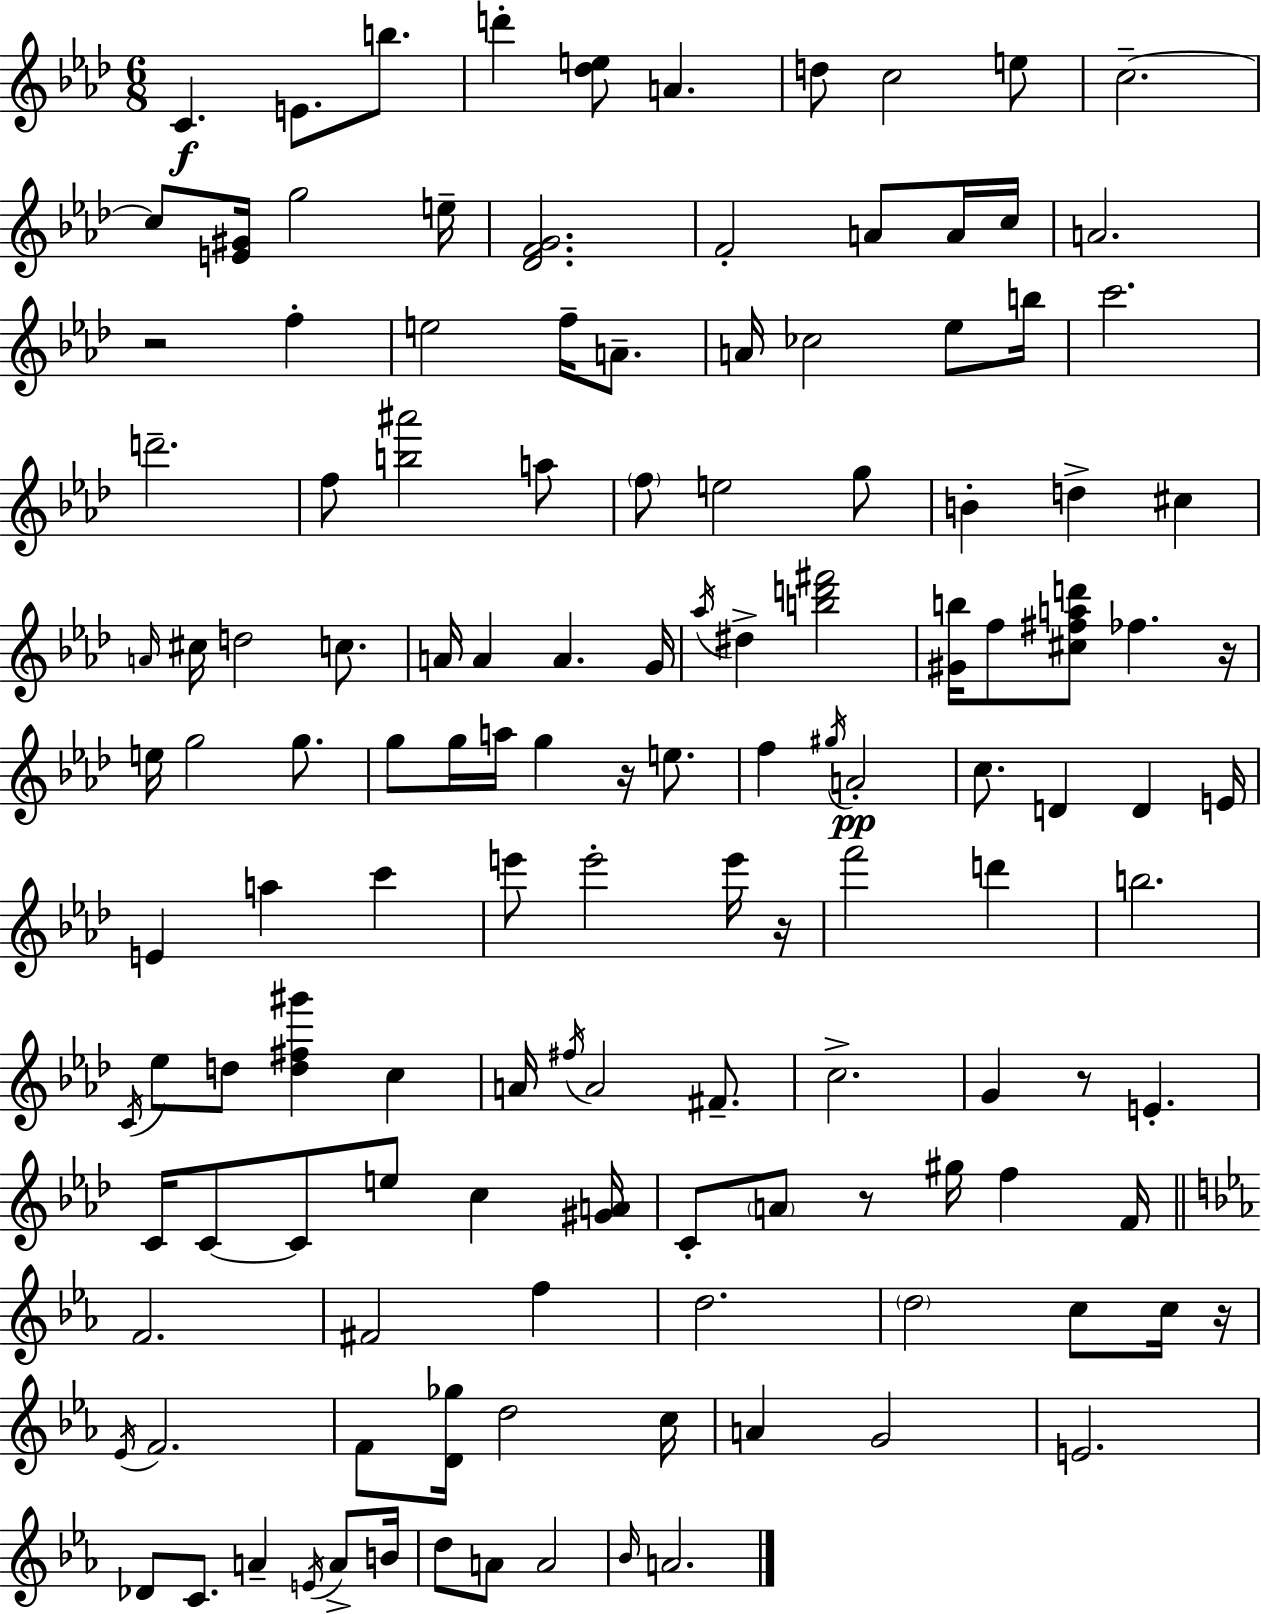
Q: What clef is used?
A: treble